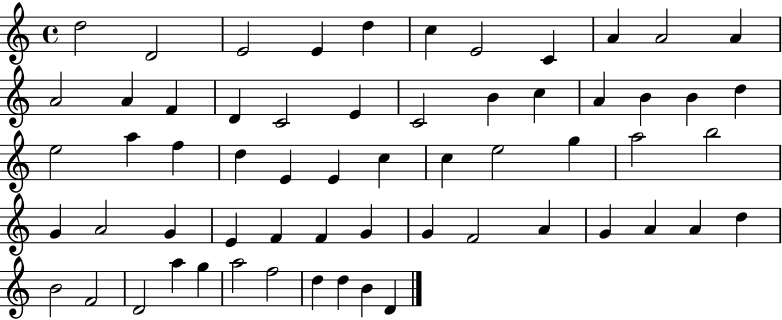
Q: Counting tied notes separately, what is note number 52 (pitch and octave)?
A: F4